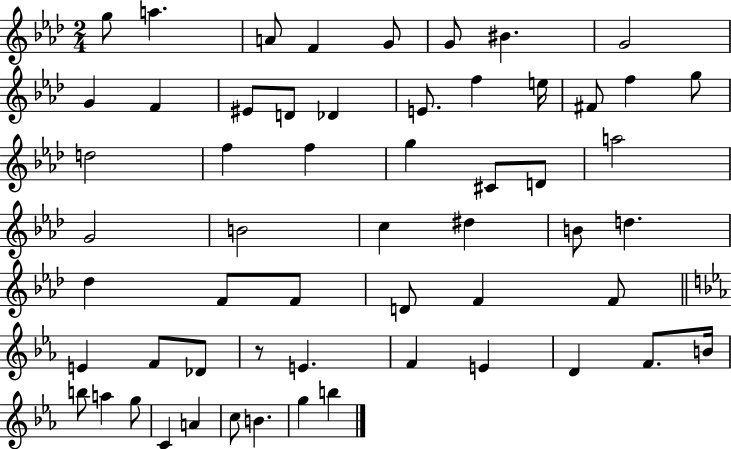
G5/e A5/q. A4/e F4/q G4/e G4/e B#4/q. G4/h G4/q F4/q E#4/e D4/e Db4/q E4/e. F5/q E5/s F#4/e F5/q G5/e D5/h F5/q F5/q G5/q C#4/e D4/e A5/h G4/h B4/h C5/q D#5/q B4/e D5/q. Db5/q F4/e F4/e D4/e F4/q F4/e E4/q F4/e Db4/e R/e E4/q. F4/q E4/q D4/q F4/e. B4/s B5/e A5/q G5/e C4/q A4/q C5/e B4/q. G5/q B5/q